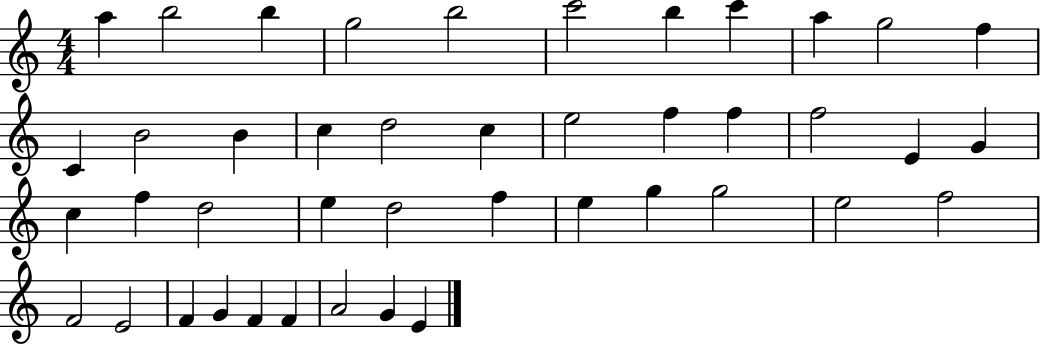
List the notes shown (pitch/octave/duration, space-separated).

A5/q B5/h B5/q G5/h B5/h C6/h B5/q C6/q A5/q G5/h F5/q C4/q B4/h B4/q C5/q D5/h C5/q E5/h F5/q F5/q F5/h E4/q G4/q C5/q F5/q D5/h E5/q D5/h F5/q E5/q G5/q G5/h E5/h F5/h F4/h E4/h F4/q G4/q F4/q F4/q A4/h G4/q E4/q